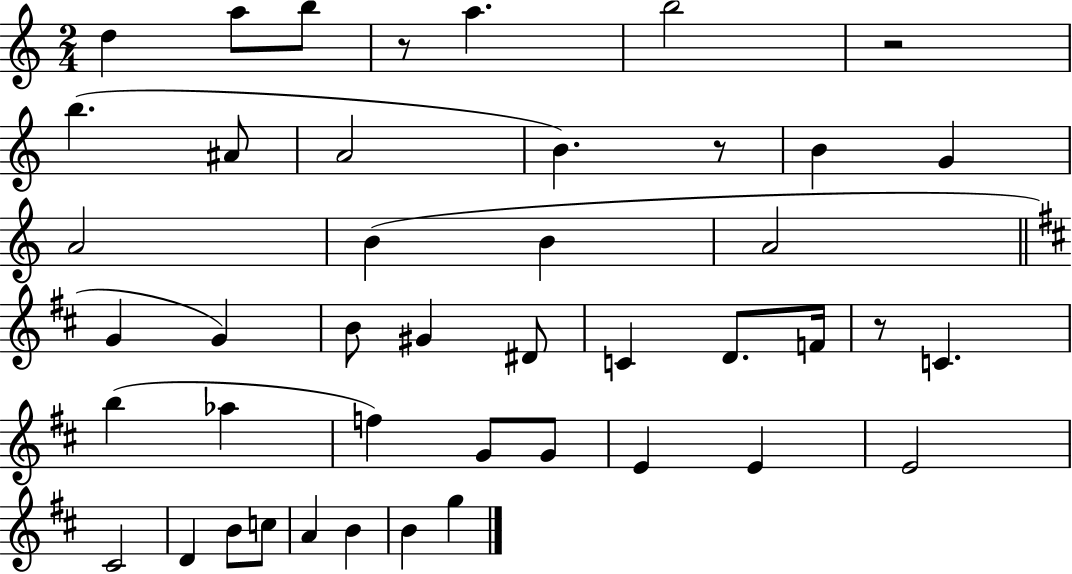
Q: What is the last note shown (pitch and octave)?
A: G5